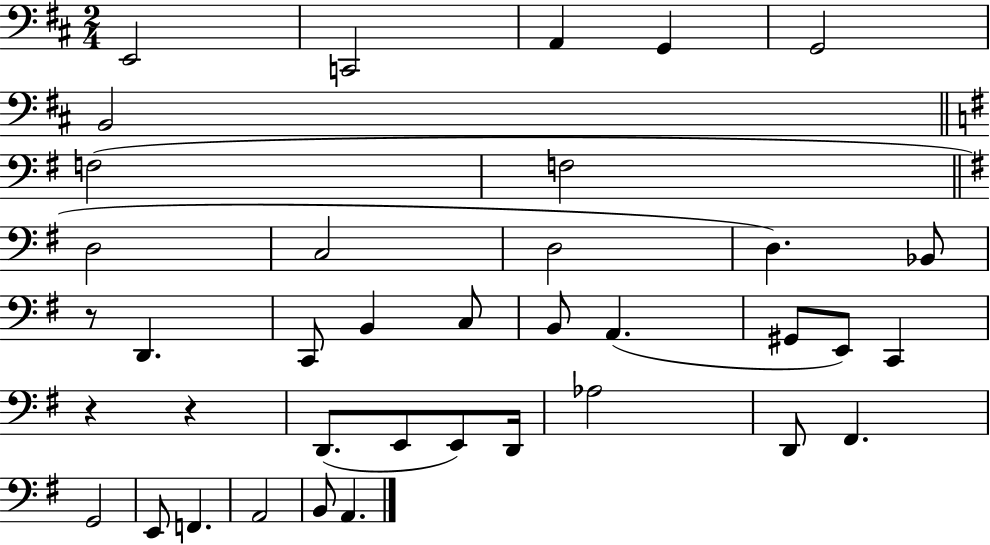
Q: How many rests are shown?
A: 3